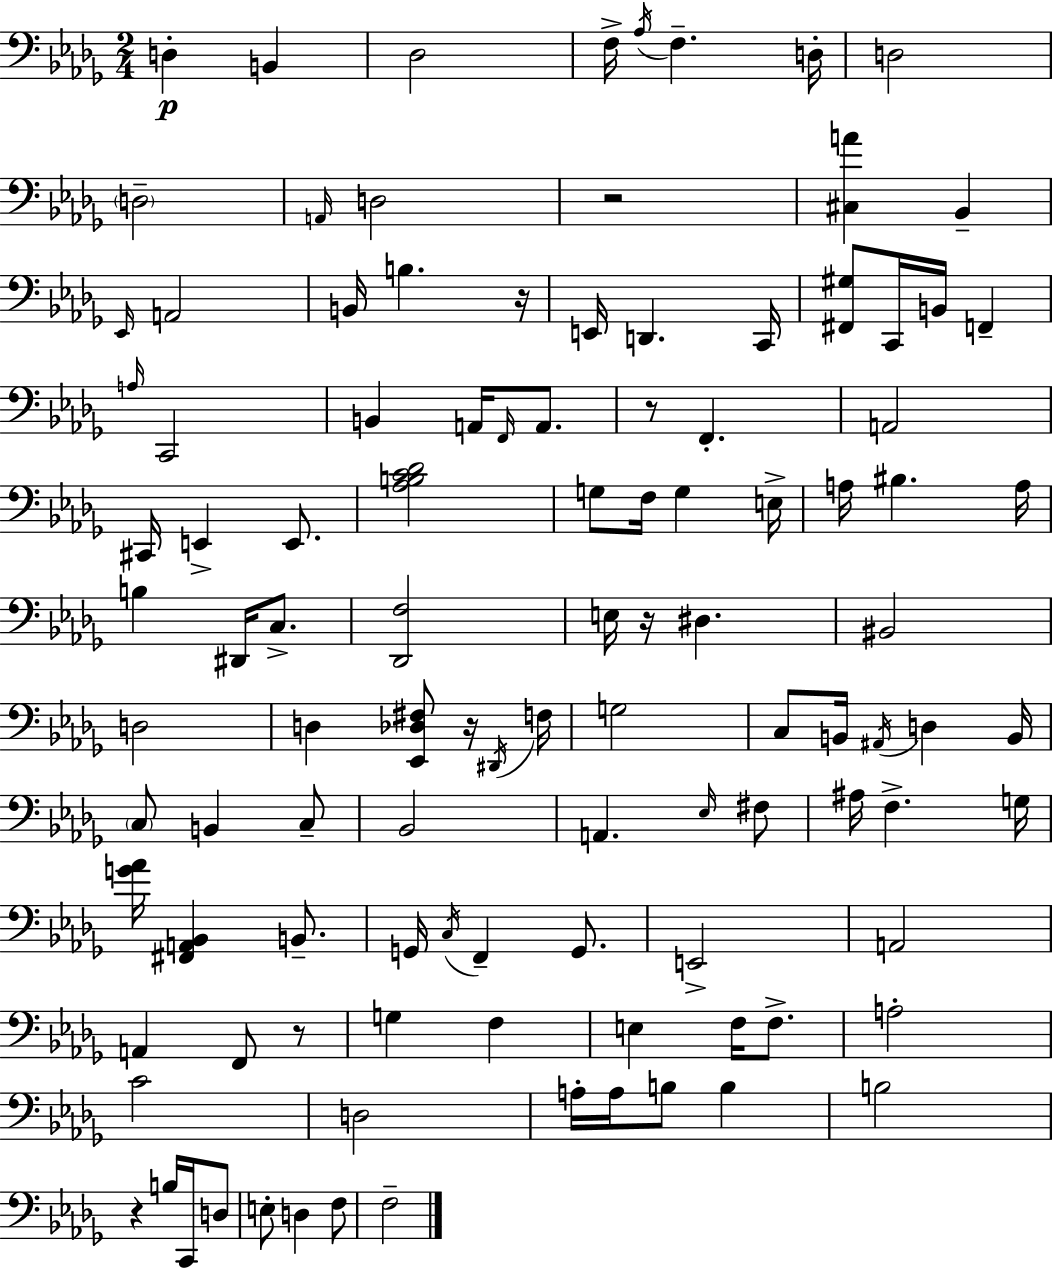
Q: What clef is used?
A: bass